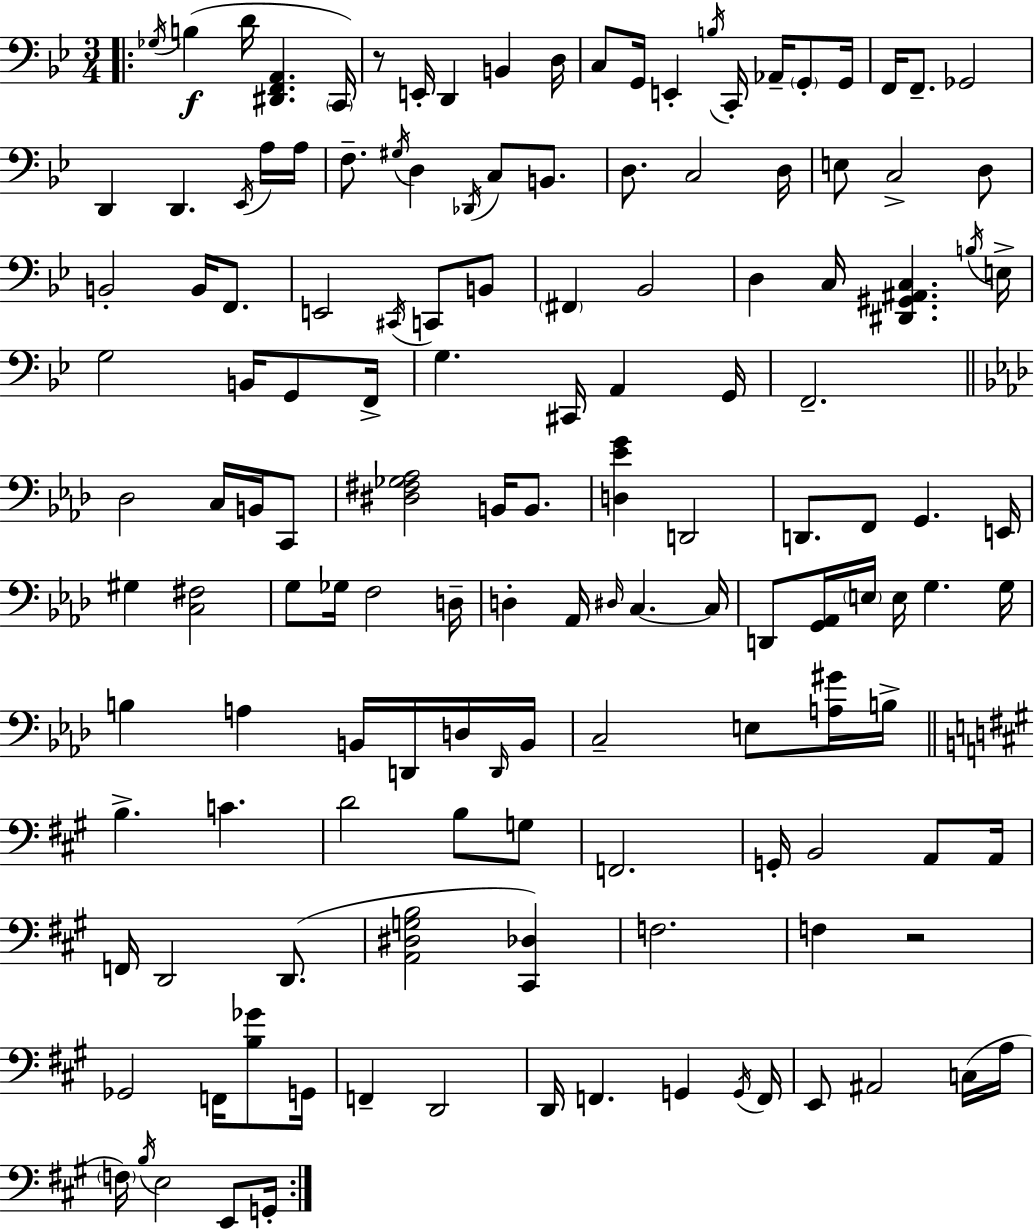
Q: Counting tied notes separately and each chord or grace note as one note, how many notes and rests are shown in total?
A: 140